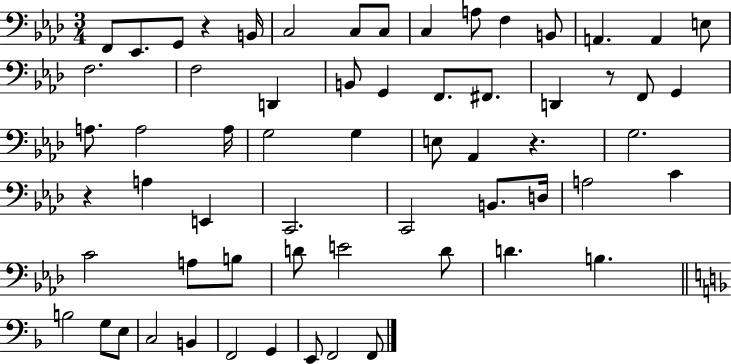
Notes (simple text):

F2/e Eb2/e. G2/e R/q B2/s C3/h C3/e C3/e C3/q A3/e F3/q B2/e A2/q. A2/q E3/e F3/h. F3/h D2/q B2/e G2/q F2/e. F#2/e. D2/q R/e F2/e G2/q A3/e. A3/h A3/s G3/h G3/q E3/e Ab2/q R/q. G3/h. R/q A3/q E2/q C2/h. C2/h B2/e. D3/s A3/h C4/q C4/h A3/e B3/e D4/e E4/h D4/e D4/q. B3/q. B3/h G3/e E3/e C3/h B2/q F2/h G2/q E2/e F2/h F2/e